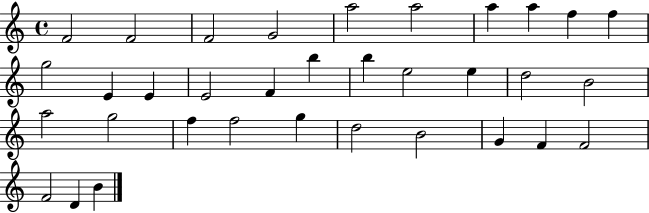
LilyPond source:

{
  \clef treble
  \time 4/4
  \defaultTimeSignature
  \key c \major
  f'2 f'2 | f'2 g'2 | a''2 a''2 | a''4 a''4 f''4 f''4 | \break g''2 e'4 e'4 | e'2 f'4 b''4 | b''4 e''2 e''4 | d''2 b'2 | \break a''2 g''2 | f''4 f''2 g''4 | d''2 b'2 | g'4 f'4 f'2 | \break f'2 d'4 b'4 | \bar "|."
}